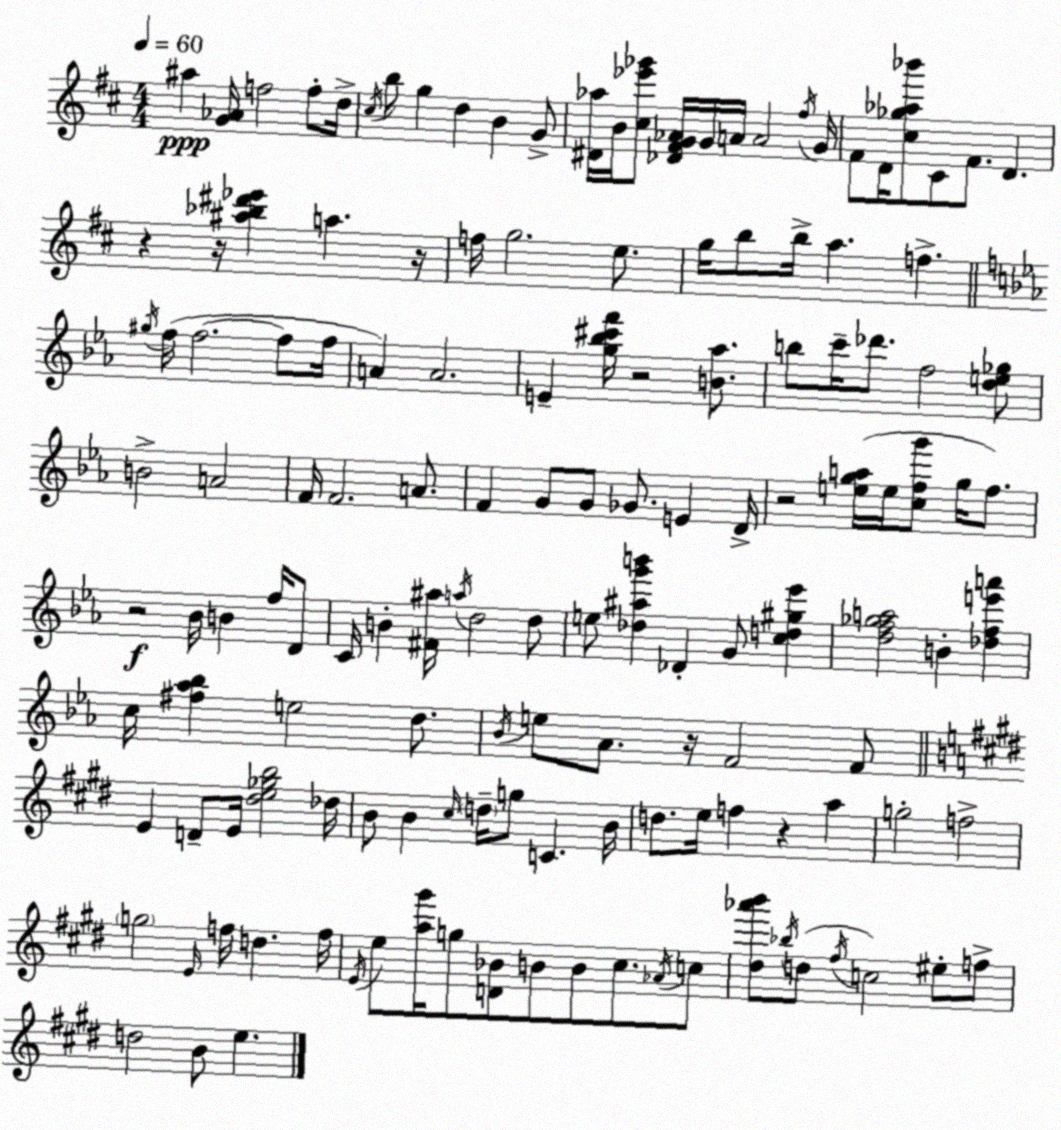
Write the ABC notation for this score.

X:1
T:
M:4/4
L:1/8
Q:1/4=60
K:D
!ppp!^a2 [G_A]/2 =f4 .=f !accent!d/2 | {/c/2} b g2 d2 B2 !accent!G | [^D_a]/2 B/2 [c_e'_g'] [_DF=G_A]/2 =G/2 =A/2 =A4 {/f/2} =G/2 | F D/2 [c_g_a_b'] C F3/2 D3 |
z2 z/2 [^a_b^d'_e']2 =a3 z/2 | =f/2 g6 e3/2 | g/2 b !accent!b/2 a3 !accent!=f3 ||
K:Eb
{/^g/2} (f/2 f6- f f/2 | =A2) =A6 | !tenuto!=E2 [gb^c'f']/2 z4 [=Ba]3/2 | =b !tenuto!c'/2 _d'3/2 f4 [=d=e_g] |
!accent!=B4 =A4 | F/2 F6 =A3/2 | F2 G G _G3/2 =E2 !accent!D/2 | z4 ([=eg=a]/2 =e/2 [cfg'] g/2 f3/2) |
!f!z4 B/2 =B2 f/2 D | C/2 .=B2 [^F^a]/2 {/=a/2} d4 d | =e [_d^ag'=b']2 ._D2 G [c=d^g_e']2 | [df_g=a]4 .=B2 [_df=e'=a']2 |
c/2 [^fab]2 =e4 d3/2 | {/B/2} =e A3/2 z/2 F4 F ||
K:E
E2 !tenuto!=D E/2 [^de_gb]4 _d/2 | B B2 {c/2} !tenuto!=d/2 =g =C3 B/2 | =d3/2 e/2 =f2 z2 a2 | .=g4 !accent!=f4 |
=g4 {E/2} =f/2 =d3 =f/2 | {/E/2} e [ag']/2 =g [=D_B] =B =B c3/2 {/_A/2} =c | [d_a'b'] {/_b/2} (=d {/f/2} =c4) .^e !accent!=f | =d4 B e3 |]